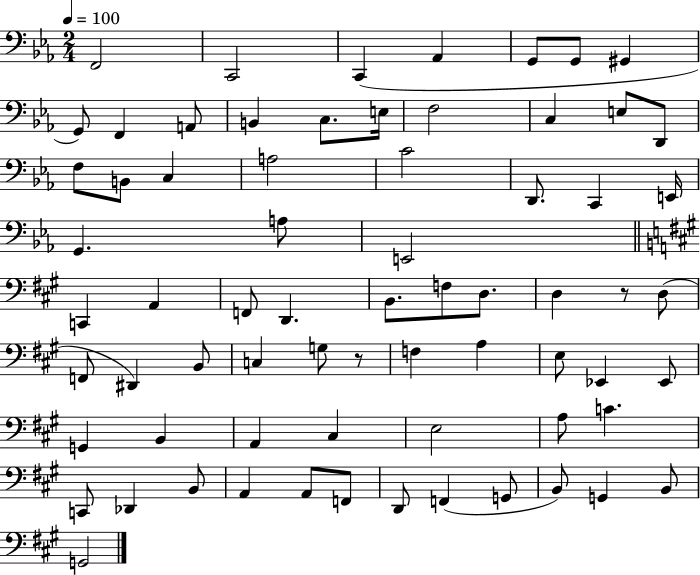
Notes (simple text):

F2/h C2/h C2/q Ab2/q G2/e G2/e G#2/q G2/e F2/q A2/e B2/q C3/e. E3/s F3/h C3/q E3/e D2/e F3/e B2/e C3/q A3/h C4/h D2/e. C2/q E2/s G2/q. A3/e E2/h C2/q A2/q F2/e D2/q. B2/e. F3/e D3/e. D3/q R/e D3/e F2/e D#2/q B2/e C3/q G3/e R/e F3/q A3/q E3/e Eb2/q Eb2/e G2/q B2/q A2/q C#3/q E3/h A3/e C4/q. C2/e Db2/q B2/e A2/q A2/e F2/e D2/e F2/q G2/e B2/e G2/q B2/e G2/h